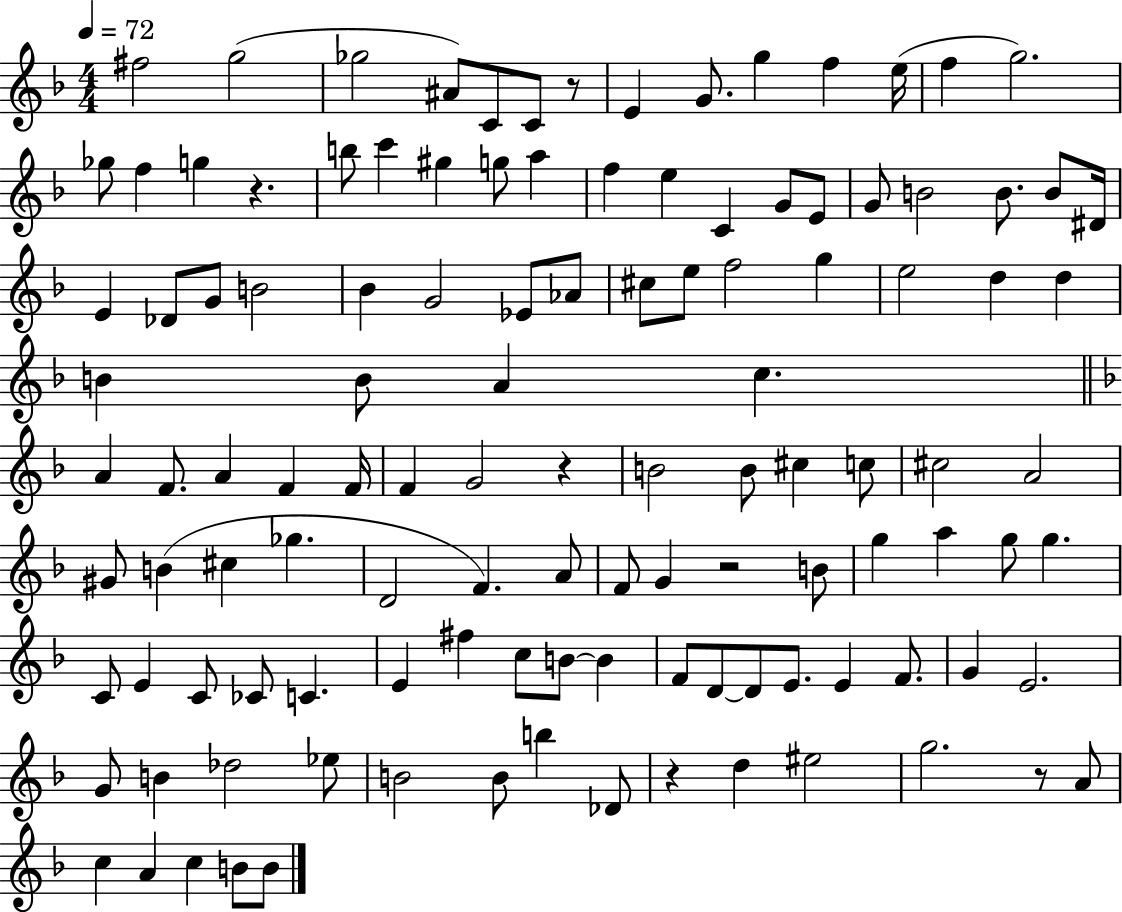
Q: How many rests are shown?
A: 6